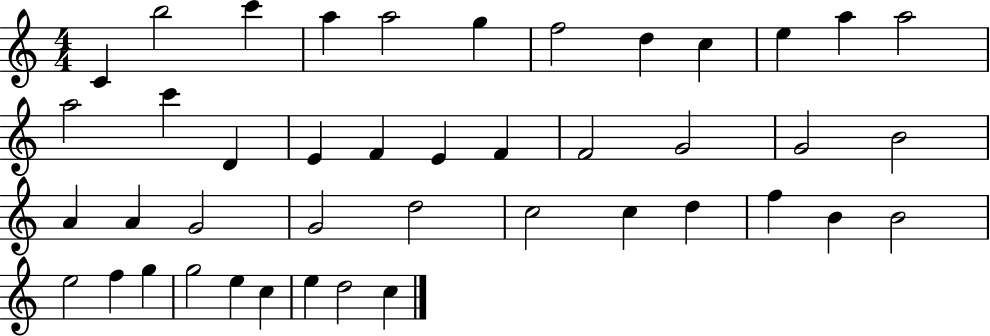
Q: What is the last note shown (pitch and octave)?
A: C5